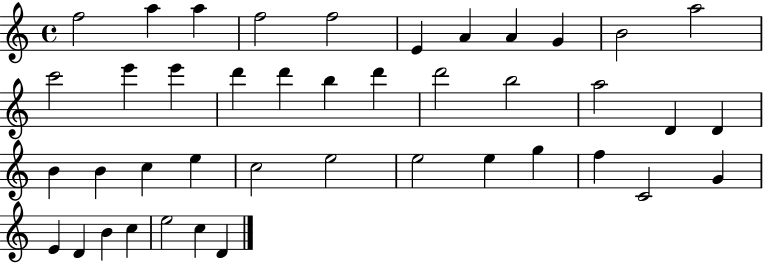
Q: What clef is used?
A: treble